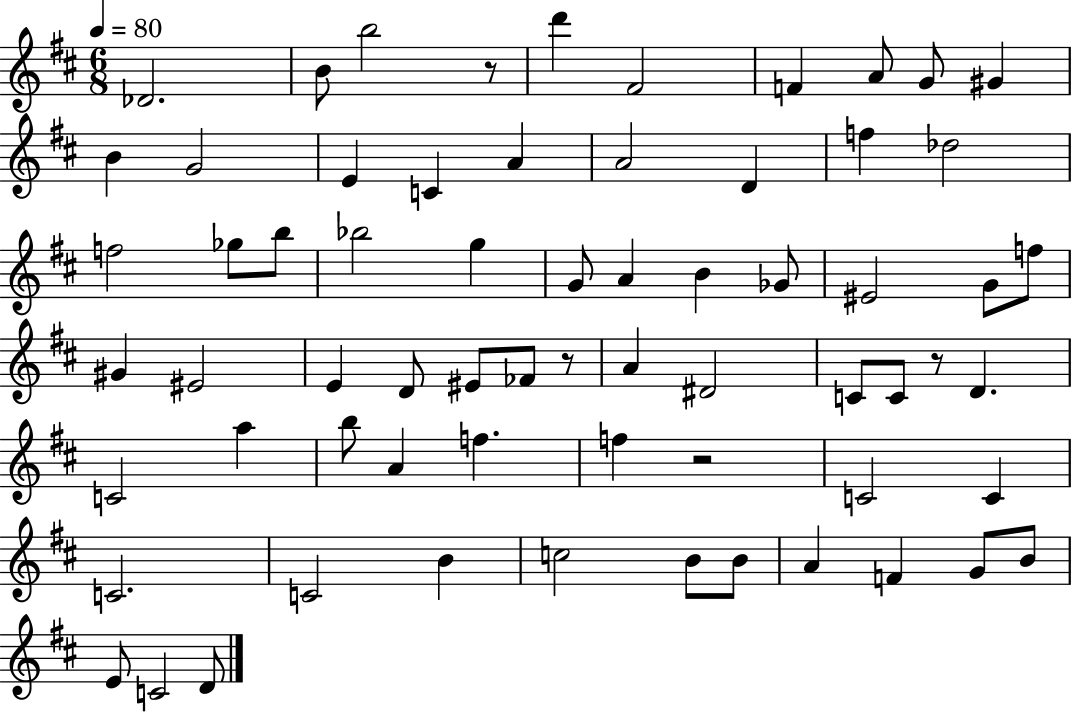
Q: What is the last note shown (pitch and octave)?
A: D4